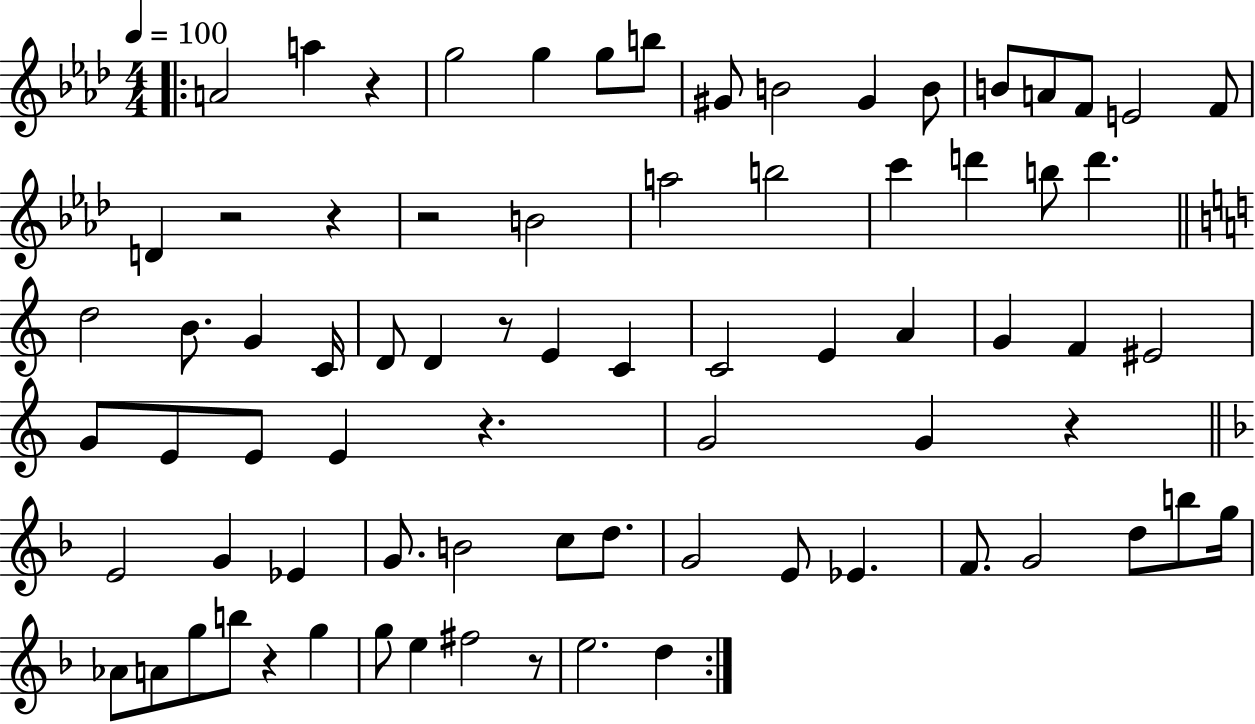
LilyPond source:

{
  \clef treble
  \numericTimeSignature
  \time 4/4
  \key aes \major
  \tempo 4 = 100
  \repeat volta 2 { \bar ".|:" a'2 a''4 r4 | g''2 g''4 g''8 b''8 | gis'8 b'2 gis'4 b'8 | b'8 a'8 f'8 e'2 f'8 | \break d'4 r2 r4 | r2 b'2 | a''2 b''2 | c'''4 d'''4 b''8 d'''4. | \break \bar "||" \break \key c \major d''2 b'8. g'4 c'16 | d'8 d'4 r8 e'4 c'4 | c'2 e'4 a'4 | g'4 f'4 eis'2 | \break g'8 e'8 e'8 e'4 r4. | g'2 g'4 r4 | \bar "||" \break \key f \major e'2 g'4 ees'4 | g'8. b'2 c''8 d''8. | g'2 e'8 ees'4. | f'8. g'2 d''8 b''8 g''16 | \break aes'8 a'8 g''8 b''8 r4 g''4 | g''8 e''4 fis''2 r8 | e''2. d''4 | }
}